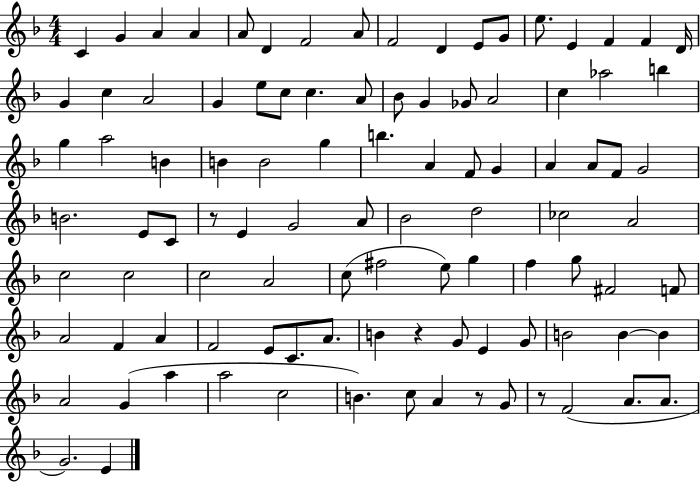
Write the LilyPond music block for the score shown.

{
  \clef treble
  \numericTimeSignature
  \time 4/4
  \key f \major
  c'4 g'4 a'4 a'4 | a'8 d'4 f'2 a'8 | f'2 d'4 e'8 g'8 | e''8. e'4 f'4 f'4 d'16 | \break g'4 c''4 a'2 | g'4 e''8 c''8 c''4. a'8 | bes'8 g'4 ges'8 a'2 | c''4 aes''2 b''4 | \break g''4 a''2 b'4 | b'4 b'2 g''4 | b''4. a'4 f'8 g'4 | a'4 a'8 f'8 g'2 | \break b'2. e'8 c'8 | r8 e'4 g'2 a'8 | bes'2 d''2 | ces''2 a'2 | \break c''2 c''2 | c''2 a'2 | c''8( fis''2 e''8) g''4 | f''4 g''8 fis'2 f'8 | \break a'2 f'4 a'4 | f'2 e'8 c'8. a'8. | b'4 r4 g'8 e'4 g'8 | b'2 b'4~ b'4 | \break a'2 g'4( a''4 | a''2 c''2 | b'4.) c''8 a'4 r8 g'8 | r8 f'2( a'8. a'8. | \break g'2.) e'4 | \bar "|."
}